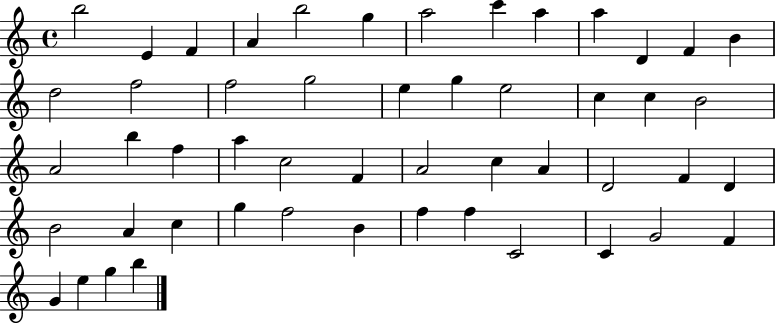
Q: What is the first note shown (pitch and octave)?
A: B5